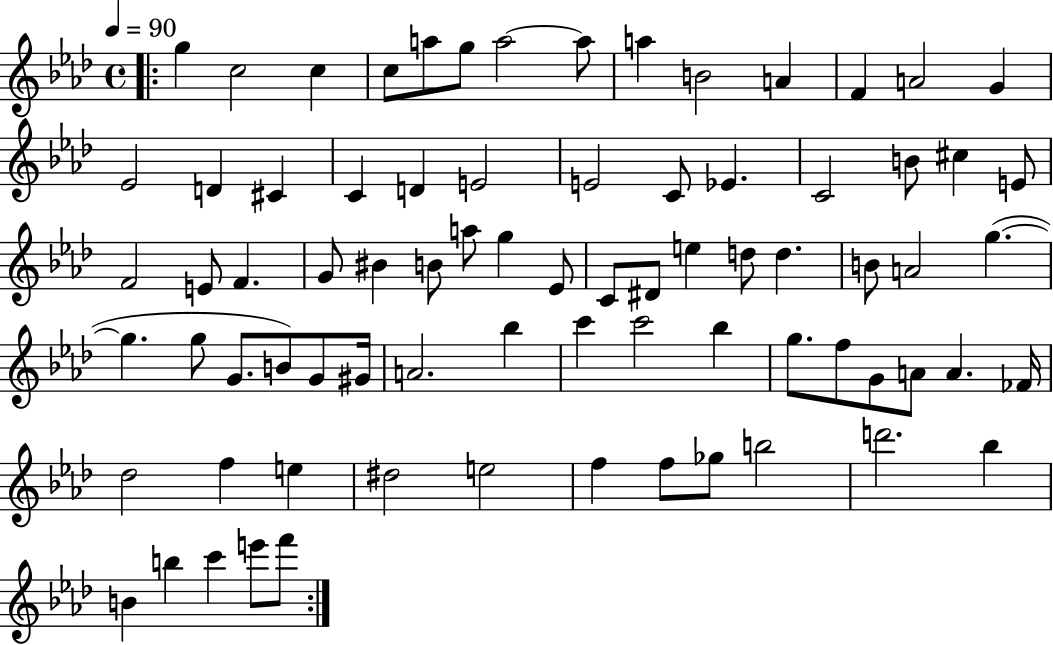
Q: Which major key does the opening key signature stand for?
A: Ab major